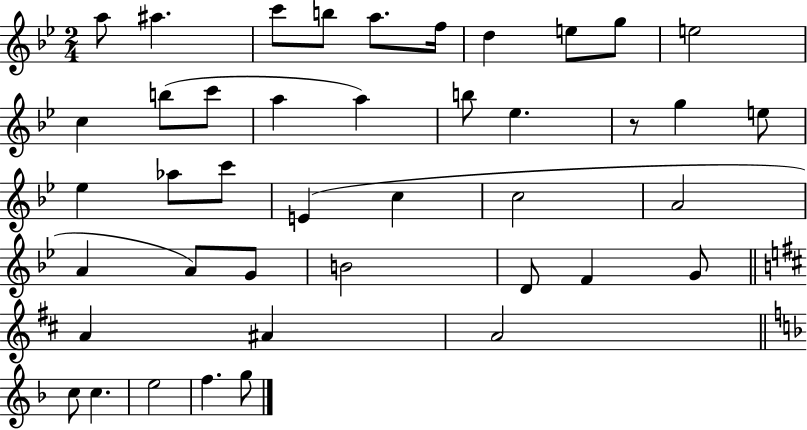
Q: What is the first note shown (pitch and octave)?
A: A5